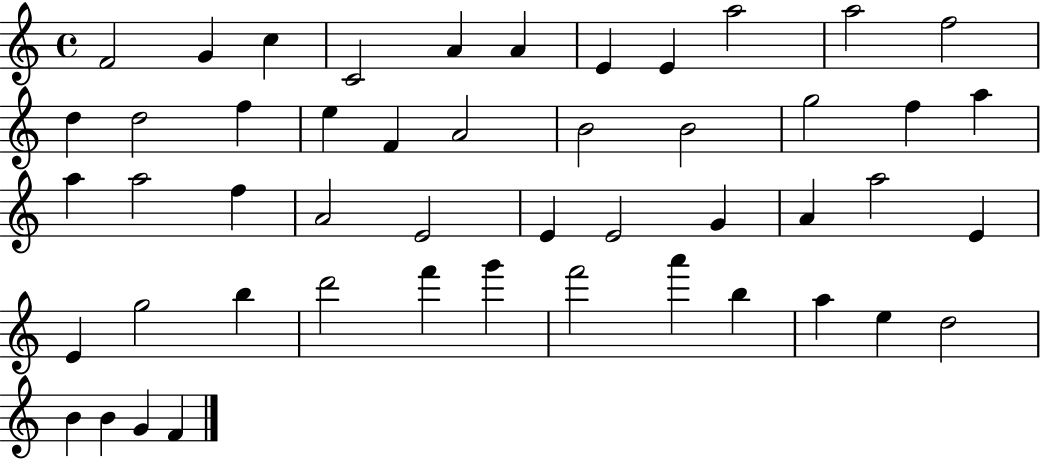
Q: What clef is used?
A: treble